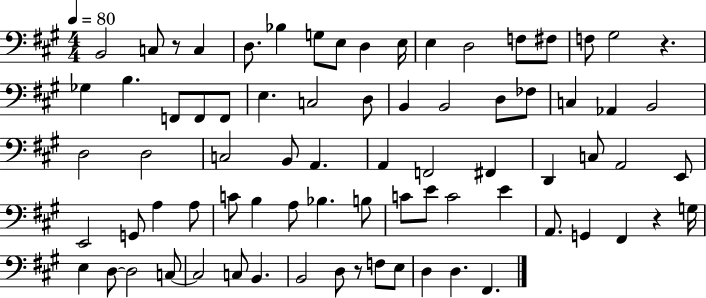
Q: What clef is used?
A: bass